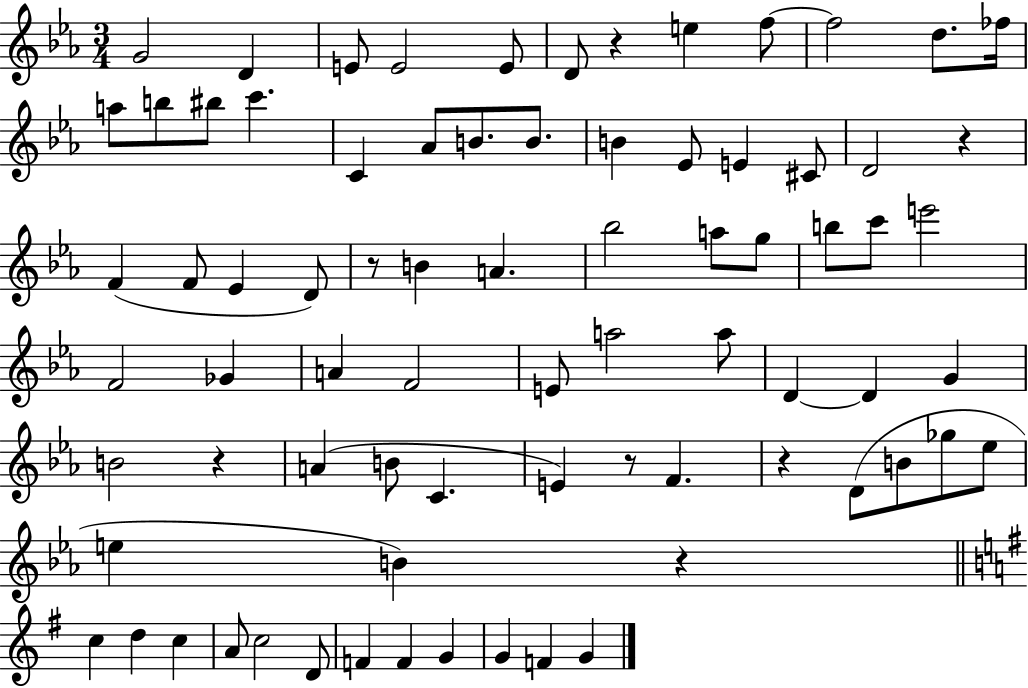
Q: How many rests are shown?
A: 7